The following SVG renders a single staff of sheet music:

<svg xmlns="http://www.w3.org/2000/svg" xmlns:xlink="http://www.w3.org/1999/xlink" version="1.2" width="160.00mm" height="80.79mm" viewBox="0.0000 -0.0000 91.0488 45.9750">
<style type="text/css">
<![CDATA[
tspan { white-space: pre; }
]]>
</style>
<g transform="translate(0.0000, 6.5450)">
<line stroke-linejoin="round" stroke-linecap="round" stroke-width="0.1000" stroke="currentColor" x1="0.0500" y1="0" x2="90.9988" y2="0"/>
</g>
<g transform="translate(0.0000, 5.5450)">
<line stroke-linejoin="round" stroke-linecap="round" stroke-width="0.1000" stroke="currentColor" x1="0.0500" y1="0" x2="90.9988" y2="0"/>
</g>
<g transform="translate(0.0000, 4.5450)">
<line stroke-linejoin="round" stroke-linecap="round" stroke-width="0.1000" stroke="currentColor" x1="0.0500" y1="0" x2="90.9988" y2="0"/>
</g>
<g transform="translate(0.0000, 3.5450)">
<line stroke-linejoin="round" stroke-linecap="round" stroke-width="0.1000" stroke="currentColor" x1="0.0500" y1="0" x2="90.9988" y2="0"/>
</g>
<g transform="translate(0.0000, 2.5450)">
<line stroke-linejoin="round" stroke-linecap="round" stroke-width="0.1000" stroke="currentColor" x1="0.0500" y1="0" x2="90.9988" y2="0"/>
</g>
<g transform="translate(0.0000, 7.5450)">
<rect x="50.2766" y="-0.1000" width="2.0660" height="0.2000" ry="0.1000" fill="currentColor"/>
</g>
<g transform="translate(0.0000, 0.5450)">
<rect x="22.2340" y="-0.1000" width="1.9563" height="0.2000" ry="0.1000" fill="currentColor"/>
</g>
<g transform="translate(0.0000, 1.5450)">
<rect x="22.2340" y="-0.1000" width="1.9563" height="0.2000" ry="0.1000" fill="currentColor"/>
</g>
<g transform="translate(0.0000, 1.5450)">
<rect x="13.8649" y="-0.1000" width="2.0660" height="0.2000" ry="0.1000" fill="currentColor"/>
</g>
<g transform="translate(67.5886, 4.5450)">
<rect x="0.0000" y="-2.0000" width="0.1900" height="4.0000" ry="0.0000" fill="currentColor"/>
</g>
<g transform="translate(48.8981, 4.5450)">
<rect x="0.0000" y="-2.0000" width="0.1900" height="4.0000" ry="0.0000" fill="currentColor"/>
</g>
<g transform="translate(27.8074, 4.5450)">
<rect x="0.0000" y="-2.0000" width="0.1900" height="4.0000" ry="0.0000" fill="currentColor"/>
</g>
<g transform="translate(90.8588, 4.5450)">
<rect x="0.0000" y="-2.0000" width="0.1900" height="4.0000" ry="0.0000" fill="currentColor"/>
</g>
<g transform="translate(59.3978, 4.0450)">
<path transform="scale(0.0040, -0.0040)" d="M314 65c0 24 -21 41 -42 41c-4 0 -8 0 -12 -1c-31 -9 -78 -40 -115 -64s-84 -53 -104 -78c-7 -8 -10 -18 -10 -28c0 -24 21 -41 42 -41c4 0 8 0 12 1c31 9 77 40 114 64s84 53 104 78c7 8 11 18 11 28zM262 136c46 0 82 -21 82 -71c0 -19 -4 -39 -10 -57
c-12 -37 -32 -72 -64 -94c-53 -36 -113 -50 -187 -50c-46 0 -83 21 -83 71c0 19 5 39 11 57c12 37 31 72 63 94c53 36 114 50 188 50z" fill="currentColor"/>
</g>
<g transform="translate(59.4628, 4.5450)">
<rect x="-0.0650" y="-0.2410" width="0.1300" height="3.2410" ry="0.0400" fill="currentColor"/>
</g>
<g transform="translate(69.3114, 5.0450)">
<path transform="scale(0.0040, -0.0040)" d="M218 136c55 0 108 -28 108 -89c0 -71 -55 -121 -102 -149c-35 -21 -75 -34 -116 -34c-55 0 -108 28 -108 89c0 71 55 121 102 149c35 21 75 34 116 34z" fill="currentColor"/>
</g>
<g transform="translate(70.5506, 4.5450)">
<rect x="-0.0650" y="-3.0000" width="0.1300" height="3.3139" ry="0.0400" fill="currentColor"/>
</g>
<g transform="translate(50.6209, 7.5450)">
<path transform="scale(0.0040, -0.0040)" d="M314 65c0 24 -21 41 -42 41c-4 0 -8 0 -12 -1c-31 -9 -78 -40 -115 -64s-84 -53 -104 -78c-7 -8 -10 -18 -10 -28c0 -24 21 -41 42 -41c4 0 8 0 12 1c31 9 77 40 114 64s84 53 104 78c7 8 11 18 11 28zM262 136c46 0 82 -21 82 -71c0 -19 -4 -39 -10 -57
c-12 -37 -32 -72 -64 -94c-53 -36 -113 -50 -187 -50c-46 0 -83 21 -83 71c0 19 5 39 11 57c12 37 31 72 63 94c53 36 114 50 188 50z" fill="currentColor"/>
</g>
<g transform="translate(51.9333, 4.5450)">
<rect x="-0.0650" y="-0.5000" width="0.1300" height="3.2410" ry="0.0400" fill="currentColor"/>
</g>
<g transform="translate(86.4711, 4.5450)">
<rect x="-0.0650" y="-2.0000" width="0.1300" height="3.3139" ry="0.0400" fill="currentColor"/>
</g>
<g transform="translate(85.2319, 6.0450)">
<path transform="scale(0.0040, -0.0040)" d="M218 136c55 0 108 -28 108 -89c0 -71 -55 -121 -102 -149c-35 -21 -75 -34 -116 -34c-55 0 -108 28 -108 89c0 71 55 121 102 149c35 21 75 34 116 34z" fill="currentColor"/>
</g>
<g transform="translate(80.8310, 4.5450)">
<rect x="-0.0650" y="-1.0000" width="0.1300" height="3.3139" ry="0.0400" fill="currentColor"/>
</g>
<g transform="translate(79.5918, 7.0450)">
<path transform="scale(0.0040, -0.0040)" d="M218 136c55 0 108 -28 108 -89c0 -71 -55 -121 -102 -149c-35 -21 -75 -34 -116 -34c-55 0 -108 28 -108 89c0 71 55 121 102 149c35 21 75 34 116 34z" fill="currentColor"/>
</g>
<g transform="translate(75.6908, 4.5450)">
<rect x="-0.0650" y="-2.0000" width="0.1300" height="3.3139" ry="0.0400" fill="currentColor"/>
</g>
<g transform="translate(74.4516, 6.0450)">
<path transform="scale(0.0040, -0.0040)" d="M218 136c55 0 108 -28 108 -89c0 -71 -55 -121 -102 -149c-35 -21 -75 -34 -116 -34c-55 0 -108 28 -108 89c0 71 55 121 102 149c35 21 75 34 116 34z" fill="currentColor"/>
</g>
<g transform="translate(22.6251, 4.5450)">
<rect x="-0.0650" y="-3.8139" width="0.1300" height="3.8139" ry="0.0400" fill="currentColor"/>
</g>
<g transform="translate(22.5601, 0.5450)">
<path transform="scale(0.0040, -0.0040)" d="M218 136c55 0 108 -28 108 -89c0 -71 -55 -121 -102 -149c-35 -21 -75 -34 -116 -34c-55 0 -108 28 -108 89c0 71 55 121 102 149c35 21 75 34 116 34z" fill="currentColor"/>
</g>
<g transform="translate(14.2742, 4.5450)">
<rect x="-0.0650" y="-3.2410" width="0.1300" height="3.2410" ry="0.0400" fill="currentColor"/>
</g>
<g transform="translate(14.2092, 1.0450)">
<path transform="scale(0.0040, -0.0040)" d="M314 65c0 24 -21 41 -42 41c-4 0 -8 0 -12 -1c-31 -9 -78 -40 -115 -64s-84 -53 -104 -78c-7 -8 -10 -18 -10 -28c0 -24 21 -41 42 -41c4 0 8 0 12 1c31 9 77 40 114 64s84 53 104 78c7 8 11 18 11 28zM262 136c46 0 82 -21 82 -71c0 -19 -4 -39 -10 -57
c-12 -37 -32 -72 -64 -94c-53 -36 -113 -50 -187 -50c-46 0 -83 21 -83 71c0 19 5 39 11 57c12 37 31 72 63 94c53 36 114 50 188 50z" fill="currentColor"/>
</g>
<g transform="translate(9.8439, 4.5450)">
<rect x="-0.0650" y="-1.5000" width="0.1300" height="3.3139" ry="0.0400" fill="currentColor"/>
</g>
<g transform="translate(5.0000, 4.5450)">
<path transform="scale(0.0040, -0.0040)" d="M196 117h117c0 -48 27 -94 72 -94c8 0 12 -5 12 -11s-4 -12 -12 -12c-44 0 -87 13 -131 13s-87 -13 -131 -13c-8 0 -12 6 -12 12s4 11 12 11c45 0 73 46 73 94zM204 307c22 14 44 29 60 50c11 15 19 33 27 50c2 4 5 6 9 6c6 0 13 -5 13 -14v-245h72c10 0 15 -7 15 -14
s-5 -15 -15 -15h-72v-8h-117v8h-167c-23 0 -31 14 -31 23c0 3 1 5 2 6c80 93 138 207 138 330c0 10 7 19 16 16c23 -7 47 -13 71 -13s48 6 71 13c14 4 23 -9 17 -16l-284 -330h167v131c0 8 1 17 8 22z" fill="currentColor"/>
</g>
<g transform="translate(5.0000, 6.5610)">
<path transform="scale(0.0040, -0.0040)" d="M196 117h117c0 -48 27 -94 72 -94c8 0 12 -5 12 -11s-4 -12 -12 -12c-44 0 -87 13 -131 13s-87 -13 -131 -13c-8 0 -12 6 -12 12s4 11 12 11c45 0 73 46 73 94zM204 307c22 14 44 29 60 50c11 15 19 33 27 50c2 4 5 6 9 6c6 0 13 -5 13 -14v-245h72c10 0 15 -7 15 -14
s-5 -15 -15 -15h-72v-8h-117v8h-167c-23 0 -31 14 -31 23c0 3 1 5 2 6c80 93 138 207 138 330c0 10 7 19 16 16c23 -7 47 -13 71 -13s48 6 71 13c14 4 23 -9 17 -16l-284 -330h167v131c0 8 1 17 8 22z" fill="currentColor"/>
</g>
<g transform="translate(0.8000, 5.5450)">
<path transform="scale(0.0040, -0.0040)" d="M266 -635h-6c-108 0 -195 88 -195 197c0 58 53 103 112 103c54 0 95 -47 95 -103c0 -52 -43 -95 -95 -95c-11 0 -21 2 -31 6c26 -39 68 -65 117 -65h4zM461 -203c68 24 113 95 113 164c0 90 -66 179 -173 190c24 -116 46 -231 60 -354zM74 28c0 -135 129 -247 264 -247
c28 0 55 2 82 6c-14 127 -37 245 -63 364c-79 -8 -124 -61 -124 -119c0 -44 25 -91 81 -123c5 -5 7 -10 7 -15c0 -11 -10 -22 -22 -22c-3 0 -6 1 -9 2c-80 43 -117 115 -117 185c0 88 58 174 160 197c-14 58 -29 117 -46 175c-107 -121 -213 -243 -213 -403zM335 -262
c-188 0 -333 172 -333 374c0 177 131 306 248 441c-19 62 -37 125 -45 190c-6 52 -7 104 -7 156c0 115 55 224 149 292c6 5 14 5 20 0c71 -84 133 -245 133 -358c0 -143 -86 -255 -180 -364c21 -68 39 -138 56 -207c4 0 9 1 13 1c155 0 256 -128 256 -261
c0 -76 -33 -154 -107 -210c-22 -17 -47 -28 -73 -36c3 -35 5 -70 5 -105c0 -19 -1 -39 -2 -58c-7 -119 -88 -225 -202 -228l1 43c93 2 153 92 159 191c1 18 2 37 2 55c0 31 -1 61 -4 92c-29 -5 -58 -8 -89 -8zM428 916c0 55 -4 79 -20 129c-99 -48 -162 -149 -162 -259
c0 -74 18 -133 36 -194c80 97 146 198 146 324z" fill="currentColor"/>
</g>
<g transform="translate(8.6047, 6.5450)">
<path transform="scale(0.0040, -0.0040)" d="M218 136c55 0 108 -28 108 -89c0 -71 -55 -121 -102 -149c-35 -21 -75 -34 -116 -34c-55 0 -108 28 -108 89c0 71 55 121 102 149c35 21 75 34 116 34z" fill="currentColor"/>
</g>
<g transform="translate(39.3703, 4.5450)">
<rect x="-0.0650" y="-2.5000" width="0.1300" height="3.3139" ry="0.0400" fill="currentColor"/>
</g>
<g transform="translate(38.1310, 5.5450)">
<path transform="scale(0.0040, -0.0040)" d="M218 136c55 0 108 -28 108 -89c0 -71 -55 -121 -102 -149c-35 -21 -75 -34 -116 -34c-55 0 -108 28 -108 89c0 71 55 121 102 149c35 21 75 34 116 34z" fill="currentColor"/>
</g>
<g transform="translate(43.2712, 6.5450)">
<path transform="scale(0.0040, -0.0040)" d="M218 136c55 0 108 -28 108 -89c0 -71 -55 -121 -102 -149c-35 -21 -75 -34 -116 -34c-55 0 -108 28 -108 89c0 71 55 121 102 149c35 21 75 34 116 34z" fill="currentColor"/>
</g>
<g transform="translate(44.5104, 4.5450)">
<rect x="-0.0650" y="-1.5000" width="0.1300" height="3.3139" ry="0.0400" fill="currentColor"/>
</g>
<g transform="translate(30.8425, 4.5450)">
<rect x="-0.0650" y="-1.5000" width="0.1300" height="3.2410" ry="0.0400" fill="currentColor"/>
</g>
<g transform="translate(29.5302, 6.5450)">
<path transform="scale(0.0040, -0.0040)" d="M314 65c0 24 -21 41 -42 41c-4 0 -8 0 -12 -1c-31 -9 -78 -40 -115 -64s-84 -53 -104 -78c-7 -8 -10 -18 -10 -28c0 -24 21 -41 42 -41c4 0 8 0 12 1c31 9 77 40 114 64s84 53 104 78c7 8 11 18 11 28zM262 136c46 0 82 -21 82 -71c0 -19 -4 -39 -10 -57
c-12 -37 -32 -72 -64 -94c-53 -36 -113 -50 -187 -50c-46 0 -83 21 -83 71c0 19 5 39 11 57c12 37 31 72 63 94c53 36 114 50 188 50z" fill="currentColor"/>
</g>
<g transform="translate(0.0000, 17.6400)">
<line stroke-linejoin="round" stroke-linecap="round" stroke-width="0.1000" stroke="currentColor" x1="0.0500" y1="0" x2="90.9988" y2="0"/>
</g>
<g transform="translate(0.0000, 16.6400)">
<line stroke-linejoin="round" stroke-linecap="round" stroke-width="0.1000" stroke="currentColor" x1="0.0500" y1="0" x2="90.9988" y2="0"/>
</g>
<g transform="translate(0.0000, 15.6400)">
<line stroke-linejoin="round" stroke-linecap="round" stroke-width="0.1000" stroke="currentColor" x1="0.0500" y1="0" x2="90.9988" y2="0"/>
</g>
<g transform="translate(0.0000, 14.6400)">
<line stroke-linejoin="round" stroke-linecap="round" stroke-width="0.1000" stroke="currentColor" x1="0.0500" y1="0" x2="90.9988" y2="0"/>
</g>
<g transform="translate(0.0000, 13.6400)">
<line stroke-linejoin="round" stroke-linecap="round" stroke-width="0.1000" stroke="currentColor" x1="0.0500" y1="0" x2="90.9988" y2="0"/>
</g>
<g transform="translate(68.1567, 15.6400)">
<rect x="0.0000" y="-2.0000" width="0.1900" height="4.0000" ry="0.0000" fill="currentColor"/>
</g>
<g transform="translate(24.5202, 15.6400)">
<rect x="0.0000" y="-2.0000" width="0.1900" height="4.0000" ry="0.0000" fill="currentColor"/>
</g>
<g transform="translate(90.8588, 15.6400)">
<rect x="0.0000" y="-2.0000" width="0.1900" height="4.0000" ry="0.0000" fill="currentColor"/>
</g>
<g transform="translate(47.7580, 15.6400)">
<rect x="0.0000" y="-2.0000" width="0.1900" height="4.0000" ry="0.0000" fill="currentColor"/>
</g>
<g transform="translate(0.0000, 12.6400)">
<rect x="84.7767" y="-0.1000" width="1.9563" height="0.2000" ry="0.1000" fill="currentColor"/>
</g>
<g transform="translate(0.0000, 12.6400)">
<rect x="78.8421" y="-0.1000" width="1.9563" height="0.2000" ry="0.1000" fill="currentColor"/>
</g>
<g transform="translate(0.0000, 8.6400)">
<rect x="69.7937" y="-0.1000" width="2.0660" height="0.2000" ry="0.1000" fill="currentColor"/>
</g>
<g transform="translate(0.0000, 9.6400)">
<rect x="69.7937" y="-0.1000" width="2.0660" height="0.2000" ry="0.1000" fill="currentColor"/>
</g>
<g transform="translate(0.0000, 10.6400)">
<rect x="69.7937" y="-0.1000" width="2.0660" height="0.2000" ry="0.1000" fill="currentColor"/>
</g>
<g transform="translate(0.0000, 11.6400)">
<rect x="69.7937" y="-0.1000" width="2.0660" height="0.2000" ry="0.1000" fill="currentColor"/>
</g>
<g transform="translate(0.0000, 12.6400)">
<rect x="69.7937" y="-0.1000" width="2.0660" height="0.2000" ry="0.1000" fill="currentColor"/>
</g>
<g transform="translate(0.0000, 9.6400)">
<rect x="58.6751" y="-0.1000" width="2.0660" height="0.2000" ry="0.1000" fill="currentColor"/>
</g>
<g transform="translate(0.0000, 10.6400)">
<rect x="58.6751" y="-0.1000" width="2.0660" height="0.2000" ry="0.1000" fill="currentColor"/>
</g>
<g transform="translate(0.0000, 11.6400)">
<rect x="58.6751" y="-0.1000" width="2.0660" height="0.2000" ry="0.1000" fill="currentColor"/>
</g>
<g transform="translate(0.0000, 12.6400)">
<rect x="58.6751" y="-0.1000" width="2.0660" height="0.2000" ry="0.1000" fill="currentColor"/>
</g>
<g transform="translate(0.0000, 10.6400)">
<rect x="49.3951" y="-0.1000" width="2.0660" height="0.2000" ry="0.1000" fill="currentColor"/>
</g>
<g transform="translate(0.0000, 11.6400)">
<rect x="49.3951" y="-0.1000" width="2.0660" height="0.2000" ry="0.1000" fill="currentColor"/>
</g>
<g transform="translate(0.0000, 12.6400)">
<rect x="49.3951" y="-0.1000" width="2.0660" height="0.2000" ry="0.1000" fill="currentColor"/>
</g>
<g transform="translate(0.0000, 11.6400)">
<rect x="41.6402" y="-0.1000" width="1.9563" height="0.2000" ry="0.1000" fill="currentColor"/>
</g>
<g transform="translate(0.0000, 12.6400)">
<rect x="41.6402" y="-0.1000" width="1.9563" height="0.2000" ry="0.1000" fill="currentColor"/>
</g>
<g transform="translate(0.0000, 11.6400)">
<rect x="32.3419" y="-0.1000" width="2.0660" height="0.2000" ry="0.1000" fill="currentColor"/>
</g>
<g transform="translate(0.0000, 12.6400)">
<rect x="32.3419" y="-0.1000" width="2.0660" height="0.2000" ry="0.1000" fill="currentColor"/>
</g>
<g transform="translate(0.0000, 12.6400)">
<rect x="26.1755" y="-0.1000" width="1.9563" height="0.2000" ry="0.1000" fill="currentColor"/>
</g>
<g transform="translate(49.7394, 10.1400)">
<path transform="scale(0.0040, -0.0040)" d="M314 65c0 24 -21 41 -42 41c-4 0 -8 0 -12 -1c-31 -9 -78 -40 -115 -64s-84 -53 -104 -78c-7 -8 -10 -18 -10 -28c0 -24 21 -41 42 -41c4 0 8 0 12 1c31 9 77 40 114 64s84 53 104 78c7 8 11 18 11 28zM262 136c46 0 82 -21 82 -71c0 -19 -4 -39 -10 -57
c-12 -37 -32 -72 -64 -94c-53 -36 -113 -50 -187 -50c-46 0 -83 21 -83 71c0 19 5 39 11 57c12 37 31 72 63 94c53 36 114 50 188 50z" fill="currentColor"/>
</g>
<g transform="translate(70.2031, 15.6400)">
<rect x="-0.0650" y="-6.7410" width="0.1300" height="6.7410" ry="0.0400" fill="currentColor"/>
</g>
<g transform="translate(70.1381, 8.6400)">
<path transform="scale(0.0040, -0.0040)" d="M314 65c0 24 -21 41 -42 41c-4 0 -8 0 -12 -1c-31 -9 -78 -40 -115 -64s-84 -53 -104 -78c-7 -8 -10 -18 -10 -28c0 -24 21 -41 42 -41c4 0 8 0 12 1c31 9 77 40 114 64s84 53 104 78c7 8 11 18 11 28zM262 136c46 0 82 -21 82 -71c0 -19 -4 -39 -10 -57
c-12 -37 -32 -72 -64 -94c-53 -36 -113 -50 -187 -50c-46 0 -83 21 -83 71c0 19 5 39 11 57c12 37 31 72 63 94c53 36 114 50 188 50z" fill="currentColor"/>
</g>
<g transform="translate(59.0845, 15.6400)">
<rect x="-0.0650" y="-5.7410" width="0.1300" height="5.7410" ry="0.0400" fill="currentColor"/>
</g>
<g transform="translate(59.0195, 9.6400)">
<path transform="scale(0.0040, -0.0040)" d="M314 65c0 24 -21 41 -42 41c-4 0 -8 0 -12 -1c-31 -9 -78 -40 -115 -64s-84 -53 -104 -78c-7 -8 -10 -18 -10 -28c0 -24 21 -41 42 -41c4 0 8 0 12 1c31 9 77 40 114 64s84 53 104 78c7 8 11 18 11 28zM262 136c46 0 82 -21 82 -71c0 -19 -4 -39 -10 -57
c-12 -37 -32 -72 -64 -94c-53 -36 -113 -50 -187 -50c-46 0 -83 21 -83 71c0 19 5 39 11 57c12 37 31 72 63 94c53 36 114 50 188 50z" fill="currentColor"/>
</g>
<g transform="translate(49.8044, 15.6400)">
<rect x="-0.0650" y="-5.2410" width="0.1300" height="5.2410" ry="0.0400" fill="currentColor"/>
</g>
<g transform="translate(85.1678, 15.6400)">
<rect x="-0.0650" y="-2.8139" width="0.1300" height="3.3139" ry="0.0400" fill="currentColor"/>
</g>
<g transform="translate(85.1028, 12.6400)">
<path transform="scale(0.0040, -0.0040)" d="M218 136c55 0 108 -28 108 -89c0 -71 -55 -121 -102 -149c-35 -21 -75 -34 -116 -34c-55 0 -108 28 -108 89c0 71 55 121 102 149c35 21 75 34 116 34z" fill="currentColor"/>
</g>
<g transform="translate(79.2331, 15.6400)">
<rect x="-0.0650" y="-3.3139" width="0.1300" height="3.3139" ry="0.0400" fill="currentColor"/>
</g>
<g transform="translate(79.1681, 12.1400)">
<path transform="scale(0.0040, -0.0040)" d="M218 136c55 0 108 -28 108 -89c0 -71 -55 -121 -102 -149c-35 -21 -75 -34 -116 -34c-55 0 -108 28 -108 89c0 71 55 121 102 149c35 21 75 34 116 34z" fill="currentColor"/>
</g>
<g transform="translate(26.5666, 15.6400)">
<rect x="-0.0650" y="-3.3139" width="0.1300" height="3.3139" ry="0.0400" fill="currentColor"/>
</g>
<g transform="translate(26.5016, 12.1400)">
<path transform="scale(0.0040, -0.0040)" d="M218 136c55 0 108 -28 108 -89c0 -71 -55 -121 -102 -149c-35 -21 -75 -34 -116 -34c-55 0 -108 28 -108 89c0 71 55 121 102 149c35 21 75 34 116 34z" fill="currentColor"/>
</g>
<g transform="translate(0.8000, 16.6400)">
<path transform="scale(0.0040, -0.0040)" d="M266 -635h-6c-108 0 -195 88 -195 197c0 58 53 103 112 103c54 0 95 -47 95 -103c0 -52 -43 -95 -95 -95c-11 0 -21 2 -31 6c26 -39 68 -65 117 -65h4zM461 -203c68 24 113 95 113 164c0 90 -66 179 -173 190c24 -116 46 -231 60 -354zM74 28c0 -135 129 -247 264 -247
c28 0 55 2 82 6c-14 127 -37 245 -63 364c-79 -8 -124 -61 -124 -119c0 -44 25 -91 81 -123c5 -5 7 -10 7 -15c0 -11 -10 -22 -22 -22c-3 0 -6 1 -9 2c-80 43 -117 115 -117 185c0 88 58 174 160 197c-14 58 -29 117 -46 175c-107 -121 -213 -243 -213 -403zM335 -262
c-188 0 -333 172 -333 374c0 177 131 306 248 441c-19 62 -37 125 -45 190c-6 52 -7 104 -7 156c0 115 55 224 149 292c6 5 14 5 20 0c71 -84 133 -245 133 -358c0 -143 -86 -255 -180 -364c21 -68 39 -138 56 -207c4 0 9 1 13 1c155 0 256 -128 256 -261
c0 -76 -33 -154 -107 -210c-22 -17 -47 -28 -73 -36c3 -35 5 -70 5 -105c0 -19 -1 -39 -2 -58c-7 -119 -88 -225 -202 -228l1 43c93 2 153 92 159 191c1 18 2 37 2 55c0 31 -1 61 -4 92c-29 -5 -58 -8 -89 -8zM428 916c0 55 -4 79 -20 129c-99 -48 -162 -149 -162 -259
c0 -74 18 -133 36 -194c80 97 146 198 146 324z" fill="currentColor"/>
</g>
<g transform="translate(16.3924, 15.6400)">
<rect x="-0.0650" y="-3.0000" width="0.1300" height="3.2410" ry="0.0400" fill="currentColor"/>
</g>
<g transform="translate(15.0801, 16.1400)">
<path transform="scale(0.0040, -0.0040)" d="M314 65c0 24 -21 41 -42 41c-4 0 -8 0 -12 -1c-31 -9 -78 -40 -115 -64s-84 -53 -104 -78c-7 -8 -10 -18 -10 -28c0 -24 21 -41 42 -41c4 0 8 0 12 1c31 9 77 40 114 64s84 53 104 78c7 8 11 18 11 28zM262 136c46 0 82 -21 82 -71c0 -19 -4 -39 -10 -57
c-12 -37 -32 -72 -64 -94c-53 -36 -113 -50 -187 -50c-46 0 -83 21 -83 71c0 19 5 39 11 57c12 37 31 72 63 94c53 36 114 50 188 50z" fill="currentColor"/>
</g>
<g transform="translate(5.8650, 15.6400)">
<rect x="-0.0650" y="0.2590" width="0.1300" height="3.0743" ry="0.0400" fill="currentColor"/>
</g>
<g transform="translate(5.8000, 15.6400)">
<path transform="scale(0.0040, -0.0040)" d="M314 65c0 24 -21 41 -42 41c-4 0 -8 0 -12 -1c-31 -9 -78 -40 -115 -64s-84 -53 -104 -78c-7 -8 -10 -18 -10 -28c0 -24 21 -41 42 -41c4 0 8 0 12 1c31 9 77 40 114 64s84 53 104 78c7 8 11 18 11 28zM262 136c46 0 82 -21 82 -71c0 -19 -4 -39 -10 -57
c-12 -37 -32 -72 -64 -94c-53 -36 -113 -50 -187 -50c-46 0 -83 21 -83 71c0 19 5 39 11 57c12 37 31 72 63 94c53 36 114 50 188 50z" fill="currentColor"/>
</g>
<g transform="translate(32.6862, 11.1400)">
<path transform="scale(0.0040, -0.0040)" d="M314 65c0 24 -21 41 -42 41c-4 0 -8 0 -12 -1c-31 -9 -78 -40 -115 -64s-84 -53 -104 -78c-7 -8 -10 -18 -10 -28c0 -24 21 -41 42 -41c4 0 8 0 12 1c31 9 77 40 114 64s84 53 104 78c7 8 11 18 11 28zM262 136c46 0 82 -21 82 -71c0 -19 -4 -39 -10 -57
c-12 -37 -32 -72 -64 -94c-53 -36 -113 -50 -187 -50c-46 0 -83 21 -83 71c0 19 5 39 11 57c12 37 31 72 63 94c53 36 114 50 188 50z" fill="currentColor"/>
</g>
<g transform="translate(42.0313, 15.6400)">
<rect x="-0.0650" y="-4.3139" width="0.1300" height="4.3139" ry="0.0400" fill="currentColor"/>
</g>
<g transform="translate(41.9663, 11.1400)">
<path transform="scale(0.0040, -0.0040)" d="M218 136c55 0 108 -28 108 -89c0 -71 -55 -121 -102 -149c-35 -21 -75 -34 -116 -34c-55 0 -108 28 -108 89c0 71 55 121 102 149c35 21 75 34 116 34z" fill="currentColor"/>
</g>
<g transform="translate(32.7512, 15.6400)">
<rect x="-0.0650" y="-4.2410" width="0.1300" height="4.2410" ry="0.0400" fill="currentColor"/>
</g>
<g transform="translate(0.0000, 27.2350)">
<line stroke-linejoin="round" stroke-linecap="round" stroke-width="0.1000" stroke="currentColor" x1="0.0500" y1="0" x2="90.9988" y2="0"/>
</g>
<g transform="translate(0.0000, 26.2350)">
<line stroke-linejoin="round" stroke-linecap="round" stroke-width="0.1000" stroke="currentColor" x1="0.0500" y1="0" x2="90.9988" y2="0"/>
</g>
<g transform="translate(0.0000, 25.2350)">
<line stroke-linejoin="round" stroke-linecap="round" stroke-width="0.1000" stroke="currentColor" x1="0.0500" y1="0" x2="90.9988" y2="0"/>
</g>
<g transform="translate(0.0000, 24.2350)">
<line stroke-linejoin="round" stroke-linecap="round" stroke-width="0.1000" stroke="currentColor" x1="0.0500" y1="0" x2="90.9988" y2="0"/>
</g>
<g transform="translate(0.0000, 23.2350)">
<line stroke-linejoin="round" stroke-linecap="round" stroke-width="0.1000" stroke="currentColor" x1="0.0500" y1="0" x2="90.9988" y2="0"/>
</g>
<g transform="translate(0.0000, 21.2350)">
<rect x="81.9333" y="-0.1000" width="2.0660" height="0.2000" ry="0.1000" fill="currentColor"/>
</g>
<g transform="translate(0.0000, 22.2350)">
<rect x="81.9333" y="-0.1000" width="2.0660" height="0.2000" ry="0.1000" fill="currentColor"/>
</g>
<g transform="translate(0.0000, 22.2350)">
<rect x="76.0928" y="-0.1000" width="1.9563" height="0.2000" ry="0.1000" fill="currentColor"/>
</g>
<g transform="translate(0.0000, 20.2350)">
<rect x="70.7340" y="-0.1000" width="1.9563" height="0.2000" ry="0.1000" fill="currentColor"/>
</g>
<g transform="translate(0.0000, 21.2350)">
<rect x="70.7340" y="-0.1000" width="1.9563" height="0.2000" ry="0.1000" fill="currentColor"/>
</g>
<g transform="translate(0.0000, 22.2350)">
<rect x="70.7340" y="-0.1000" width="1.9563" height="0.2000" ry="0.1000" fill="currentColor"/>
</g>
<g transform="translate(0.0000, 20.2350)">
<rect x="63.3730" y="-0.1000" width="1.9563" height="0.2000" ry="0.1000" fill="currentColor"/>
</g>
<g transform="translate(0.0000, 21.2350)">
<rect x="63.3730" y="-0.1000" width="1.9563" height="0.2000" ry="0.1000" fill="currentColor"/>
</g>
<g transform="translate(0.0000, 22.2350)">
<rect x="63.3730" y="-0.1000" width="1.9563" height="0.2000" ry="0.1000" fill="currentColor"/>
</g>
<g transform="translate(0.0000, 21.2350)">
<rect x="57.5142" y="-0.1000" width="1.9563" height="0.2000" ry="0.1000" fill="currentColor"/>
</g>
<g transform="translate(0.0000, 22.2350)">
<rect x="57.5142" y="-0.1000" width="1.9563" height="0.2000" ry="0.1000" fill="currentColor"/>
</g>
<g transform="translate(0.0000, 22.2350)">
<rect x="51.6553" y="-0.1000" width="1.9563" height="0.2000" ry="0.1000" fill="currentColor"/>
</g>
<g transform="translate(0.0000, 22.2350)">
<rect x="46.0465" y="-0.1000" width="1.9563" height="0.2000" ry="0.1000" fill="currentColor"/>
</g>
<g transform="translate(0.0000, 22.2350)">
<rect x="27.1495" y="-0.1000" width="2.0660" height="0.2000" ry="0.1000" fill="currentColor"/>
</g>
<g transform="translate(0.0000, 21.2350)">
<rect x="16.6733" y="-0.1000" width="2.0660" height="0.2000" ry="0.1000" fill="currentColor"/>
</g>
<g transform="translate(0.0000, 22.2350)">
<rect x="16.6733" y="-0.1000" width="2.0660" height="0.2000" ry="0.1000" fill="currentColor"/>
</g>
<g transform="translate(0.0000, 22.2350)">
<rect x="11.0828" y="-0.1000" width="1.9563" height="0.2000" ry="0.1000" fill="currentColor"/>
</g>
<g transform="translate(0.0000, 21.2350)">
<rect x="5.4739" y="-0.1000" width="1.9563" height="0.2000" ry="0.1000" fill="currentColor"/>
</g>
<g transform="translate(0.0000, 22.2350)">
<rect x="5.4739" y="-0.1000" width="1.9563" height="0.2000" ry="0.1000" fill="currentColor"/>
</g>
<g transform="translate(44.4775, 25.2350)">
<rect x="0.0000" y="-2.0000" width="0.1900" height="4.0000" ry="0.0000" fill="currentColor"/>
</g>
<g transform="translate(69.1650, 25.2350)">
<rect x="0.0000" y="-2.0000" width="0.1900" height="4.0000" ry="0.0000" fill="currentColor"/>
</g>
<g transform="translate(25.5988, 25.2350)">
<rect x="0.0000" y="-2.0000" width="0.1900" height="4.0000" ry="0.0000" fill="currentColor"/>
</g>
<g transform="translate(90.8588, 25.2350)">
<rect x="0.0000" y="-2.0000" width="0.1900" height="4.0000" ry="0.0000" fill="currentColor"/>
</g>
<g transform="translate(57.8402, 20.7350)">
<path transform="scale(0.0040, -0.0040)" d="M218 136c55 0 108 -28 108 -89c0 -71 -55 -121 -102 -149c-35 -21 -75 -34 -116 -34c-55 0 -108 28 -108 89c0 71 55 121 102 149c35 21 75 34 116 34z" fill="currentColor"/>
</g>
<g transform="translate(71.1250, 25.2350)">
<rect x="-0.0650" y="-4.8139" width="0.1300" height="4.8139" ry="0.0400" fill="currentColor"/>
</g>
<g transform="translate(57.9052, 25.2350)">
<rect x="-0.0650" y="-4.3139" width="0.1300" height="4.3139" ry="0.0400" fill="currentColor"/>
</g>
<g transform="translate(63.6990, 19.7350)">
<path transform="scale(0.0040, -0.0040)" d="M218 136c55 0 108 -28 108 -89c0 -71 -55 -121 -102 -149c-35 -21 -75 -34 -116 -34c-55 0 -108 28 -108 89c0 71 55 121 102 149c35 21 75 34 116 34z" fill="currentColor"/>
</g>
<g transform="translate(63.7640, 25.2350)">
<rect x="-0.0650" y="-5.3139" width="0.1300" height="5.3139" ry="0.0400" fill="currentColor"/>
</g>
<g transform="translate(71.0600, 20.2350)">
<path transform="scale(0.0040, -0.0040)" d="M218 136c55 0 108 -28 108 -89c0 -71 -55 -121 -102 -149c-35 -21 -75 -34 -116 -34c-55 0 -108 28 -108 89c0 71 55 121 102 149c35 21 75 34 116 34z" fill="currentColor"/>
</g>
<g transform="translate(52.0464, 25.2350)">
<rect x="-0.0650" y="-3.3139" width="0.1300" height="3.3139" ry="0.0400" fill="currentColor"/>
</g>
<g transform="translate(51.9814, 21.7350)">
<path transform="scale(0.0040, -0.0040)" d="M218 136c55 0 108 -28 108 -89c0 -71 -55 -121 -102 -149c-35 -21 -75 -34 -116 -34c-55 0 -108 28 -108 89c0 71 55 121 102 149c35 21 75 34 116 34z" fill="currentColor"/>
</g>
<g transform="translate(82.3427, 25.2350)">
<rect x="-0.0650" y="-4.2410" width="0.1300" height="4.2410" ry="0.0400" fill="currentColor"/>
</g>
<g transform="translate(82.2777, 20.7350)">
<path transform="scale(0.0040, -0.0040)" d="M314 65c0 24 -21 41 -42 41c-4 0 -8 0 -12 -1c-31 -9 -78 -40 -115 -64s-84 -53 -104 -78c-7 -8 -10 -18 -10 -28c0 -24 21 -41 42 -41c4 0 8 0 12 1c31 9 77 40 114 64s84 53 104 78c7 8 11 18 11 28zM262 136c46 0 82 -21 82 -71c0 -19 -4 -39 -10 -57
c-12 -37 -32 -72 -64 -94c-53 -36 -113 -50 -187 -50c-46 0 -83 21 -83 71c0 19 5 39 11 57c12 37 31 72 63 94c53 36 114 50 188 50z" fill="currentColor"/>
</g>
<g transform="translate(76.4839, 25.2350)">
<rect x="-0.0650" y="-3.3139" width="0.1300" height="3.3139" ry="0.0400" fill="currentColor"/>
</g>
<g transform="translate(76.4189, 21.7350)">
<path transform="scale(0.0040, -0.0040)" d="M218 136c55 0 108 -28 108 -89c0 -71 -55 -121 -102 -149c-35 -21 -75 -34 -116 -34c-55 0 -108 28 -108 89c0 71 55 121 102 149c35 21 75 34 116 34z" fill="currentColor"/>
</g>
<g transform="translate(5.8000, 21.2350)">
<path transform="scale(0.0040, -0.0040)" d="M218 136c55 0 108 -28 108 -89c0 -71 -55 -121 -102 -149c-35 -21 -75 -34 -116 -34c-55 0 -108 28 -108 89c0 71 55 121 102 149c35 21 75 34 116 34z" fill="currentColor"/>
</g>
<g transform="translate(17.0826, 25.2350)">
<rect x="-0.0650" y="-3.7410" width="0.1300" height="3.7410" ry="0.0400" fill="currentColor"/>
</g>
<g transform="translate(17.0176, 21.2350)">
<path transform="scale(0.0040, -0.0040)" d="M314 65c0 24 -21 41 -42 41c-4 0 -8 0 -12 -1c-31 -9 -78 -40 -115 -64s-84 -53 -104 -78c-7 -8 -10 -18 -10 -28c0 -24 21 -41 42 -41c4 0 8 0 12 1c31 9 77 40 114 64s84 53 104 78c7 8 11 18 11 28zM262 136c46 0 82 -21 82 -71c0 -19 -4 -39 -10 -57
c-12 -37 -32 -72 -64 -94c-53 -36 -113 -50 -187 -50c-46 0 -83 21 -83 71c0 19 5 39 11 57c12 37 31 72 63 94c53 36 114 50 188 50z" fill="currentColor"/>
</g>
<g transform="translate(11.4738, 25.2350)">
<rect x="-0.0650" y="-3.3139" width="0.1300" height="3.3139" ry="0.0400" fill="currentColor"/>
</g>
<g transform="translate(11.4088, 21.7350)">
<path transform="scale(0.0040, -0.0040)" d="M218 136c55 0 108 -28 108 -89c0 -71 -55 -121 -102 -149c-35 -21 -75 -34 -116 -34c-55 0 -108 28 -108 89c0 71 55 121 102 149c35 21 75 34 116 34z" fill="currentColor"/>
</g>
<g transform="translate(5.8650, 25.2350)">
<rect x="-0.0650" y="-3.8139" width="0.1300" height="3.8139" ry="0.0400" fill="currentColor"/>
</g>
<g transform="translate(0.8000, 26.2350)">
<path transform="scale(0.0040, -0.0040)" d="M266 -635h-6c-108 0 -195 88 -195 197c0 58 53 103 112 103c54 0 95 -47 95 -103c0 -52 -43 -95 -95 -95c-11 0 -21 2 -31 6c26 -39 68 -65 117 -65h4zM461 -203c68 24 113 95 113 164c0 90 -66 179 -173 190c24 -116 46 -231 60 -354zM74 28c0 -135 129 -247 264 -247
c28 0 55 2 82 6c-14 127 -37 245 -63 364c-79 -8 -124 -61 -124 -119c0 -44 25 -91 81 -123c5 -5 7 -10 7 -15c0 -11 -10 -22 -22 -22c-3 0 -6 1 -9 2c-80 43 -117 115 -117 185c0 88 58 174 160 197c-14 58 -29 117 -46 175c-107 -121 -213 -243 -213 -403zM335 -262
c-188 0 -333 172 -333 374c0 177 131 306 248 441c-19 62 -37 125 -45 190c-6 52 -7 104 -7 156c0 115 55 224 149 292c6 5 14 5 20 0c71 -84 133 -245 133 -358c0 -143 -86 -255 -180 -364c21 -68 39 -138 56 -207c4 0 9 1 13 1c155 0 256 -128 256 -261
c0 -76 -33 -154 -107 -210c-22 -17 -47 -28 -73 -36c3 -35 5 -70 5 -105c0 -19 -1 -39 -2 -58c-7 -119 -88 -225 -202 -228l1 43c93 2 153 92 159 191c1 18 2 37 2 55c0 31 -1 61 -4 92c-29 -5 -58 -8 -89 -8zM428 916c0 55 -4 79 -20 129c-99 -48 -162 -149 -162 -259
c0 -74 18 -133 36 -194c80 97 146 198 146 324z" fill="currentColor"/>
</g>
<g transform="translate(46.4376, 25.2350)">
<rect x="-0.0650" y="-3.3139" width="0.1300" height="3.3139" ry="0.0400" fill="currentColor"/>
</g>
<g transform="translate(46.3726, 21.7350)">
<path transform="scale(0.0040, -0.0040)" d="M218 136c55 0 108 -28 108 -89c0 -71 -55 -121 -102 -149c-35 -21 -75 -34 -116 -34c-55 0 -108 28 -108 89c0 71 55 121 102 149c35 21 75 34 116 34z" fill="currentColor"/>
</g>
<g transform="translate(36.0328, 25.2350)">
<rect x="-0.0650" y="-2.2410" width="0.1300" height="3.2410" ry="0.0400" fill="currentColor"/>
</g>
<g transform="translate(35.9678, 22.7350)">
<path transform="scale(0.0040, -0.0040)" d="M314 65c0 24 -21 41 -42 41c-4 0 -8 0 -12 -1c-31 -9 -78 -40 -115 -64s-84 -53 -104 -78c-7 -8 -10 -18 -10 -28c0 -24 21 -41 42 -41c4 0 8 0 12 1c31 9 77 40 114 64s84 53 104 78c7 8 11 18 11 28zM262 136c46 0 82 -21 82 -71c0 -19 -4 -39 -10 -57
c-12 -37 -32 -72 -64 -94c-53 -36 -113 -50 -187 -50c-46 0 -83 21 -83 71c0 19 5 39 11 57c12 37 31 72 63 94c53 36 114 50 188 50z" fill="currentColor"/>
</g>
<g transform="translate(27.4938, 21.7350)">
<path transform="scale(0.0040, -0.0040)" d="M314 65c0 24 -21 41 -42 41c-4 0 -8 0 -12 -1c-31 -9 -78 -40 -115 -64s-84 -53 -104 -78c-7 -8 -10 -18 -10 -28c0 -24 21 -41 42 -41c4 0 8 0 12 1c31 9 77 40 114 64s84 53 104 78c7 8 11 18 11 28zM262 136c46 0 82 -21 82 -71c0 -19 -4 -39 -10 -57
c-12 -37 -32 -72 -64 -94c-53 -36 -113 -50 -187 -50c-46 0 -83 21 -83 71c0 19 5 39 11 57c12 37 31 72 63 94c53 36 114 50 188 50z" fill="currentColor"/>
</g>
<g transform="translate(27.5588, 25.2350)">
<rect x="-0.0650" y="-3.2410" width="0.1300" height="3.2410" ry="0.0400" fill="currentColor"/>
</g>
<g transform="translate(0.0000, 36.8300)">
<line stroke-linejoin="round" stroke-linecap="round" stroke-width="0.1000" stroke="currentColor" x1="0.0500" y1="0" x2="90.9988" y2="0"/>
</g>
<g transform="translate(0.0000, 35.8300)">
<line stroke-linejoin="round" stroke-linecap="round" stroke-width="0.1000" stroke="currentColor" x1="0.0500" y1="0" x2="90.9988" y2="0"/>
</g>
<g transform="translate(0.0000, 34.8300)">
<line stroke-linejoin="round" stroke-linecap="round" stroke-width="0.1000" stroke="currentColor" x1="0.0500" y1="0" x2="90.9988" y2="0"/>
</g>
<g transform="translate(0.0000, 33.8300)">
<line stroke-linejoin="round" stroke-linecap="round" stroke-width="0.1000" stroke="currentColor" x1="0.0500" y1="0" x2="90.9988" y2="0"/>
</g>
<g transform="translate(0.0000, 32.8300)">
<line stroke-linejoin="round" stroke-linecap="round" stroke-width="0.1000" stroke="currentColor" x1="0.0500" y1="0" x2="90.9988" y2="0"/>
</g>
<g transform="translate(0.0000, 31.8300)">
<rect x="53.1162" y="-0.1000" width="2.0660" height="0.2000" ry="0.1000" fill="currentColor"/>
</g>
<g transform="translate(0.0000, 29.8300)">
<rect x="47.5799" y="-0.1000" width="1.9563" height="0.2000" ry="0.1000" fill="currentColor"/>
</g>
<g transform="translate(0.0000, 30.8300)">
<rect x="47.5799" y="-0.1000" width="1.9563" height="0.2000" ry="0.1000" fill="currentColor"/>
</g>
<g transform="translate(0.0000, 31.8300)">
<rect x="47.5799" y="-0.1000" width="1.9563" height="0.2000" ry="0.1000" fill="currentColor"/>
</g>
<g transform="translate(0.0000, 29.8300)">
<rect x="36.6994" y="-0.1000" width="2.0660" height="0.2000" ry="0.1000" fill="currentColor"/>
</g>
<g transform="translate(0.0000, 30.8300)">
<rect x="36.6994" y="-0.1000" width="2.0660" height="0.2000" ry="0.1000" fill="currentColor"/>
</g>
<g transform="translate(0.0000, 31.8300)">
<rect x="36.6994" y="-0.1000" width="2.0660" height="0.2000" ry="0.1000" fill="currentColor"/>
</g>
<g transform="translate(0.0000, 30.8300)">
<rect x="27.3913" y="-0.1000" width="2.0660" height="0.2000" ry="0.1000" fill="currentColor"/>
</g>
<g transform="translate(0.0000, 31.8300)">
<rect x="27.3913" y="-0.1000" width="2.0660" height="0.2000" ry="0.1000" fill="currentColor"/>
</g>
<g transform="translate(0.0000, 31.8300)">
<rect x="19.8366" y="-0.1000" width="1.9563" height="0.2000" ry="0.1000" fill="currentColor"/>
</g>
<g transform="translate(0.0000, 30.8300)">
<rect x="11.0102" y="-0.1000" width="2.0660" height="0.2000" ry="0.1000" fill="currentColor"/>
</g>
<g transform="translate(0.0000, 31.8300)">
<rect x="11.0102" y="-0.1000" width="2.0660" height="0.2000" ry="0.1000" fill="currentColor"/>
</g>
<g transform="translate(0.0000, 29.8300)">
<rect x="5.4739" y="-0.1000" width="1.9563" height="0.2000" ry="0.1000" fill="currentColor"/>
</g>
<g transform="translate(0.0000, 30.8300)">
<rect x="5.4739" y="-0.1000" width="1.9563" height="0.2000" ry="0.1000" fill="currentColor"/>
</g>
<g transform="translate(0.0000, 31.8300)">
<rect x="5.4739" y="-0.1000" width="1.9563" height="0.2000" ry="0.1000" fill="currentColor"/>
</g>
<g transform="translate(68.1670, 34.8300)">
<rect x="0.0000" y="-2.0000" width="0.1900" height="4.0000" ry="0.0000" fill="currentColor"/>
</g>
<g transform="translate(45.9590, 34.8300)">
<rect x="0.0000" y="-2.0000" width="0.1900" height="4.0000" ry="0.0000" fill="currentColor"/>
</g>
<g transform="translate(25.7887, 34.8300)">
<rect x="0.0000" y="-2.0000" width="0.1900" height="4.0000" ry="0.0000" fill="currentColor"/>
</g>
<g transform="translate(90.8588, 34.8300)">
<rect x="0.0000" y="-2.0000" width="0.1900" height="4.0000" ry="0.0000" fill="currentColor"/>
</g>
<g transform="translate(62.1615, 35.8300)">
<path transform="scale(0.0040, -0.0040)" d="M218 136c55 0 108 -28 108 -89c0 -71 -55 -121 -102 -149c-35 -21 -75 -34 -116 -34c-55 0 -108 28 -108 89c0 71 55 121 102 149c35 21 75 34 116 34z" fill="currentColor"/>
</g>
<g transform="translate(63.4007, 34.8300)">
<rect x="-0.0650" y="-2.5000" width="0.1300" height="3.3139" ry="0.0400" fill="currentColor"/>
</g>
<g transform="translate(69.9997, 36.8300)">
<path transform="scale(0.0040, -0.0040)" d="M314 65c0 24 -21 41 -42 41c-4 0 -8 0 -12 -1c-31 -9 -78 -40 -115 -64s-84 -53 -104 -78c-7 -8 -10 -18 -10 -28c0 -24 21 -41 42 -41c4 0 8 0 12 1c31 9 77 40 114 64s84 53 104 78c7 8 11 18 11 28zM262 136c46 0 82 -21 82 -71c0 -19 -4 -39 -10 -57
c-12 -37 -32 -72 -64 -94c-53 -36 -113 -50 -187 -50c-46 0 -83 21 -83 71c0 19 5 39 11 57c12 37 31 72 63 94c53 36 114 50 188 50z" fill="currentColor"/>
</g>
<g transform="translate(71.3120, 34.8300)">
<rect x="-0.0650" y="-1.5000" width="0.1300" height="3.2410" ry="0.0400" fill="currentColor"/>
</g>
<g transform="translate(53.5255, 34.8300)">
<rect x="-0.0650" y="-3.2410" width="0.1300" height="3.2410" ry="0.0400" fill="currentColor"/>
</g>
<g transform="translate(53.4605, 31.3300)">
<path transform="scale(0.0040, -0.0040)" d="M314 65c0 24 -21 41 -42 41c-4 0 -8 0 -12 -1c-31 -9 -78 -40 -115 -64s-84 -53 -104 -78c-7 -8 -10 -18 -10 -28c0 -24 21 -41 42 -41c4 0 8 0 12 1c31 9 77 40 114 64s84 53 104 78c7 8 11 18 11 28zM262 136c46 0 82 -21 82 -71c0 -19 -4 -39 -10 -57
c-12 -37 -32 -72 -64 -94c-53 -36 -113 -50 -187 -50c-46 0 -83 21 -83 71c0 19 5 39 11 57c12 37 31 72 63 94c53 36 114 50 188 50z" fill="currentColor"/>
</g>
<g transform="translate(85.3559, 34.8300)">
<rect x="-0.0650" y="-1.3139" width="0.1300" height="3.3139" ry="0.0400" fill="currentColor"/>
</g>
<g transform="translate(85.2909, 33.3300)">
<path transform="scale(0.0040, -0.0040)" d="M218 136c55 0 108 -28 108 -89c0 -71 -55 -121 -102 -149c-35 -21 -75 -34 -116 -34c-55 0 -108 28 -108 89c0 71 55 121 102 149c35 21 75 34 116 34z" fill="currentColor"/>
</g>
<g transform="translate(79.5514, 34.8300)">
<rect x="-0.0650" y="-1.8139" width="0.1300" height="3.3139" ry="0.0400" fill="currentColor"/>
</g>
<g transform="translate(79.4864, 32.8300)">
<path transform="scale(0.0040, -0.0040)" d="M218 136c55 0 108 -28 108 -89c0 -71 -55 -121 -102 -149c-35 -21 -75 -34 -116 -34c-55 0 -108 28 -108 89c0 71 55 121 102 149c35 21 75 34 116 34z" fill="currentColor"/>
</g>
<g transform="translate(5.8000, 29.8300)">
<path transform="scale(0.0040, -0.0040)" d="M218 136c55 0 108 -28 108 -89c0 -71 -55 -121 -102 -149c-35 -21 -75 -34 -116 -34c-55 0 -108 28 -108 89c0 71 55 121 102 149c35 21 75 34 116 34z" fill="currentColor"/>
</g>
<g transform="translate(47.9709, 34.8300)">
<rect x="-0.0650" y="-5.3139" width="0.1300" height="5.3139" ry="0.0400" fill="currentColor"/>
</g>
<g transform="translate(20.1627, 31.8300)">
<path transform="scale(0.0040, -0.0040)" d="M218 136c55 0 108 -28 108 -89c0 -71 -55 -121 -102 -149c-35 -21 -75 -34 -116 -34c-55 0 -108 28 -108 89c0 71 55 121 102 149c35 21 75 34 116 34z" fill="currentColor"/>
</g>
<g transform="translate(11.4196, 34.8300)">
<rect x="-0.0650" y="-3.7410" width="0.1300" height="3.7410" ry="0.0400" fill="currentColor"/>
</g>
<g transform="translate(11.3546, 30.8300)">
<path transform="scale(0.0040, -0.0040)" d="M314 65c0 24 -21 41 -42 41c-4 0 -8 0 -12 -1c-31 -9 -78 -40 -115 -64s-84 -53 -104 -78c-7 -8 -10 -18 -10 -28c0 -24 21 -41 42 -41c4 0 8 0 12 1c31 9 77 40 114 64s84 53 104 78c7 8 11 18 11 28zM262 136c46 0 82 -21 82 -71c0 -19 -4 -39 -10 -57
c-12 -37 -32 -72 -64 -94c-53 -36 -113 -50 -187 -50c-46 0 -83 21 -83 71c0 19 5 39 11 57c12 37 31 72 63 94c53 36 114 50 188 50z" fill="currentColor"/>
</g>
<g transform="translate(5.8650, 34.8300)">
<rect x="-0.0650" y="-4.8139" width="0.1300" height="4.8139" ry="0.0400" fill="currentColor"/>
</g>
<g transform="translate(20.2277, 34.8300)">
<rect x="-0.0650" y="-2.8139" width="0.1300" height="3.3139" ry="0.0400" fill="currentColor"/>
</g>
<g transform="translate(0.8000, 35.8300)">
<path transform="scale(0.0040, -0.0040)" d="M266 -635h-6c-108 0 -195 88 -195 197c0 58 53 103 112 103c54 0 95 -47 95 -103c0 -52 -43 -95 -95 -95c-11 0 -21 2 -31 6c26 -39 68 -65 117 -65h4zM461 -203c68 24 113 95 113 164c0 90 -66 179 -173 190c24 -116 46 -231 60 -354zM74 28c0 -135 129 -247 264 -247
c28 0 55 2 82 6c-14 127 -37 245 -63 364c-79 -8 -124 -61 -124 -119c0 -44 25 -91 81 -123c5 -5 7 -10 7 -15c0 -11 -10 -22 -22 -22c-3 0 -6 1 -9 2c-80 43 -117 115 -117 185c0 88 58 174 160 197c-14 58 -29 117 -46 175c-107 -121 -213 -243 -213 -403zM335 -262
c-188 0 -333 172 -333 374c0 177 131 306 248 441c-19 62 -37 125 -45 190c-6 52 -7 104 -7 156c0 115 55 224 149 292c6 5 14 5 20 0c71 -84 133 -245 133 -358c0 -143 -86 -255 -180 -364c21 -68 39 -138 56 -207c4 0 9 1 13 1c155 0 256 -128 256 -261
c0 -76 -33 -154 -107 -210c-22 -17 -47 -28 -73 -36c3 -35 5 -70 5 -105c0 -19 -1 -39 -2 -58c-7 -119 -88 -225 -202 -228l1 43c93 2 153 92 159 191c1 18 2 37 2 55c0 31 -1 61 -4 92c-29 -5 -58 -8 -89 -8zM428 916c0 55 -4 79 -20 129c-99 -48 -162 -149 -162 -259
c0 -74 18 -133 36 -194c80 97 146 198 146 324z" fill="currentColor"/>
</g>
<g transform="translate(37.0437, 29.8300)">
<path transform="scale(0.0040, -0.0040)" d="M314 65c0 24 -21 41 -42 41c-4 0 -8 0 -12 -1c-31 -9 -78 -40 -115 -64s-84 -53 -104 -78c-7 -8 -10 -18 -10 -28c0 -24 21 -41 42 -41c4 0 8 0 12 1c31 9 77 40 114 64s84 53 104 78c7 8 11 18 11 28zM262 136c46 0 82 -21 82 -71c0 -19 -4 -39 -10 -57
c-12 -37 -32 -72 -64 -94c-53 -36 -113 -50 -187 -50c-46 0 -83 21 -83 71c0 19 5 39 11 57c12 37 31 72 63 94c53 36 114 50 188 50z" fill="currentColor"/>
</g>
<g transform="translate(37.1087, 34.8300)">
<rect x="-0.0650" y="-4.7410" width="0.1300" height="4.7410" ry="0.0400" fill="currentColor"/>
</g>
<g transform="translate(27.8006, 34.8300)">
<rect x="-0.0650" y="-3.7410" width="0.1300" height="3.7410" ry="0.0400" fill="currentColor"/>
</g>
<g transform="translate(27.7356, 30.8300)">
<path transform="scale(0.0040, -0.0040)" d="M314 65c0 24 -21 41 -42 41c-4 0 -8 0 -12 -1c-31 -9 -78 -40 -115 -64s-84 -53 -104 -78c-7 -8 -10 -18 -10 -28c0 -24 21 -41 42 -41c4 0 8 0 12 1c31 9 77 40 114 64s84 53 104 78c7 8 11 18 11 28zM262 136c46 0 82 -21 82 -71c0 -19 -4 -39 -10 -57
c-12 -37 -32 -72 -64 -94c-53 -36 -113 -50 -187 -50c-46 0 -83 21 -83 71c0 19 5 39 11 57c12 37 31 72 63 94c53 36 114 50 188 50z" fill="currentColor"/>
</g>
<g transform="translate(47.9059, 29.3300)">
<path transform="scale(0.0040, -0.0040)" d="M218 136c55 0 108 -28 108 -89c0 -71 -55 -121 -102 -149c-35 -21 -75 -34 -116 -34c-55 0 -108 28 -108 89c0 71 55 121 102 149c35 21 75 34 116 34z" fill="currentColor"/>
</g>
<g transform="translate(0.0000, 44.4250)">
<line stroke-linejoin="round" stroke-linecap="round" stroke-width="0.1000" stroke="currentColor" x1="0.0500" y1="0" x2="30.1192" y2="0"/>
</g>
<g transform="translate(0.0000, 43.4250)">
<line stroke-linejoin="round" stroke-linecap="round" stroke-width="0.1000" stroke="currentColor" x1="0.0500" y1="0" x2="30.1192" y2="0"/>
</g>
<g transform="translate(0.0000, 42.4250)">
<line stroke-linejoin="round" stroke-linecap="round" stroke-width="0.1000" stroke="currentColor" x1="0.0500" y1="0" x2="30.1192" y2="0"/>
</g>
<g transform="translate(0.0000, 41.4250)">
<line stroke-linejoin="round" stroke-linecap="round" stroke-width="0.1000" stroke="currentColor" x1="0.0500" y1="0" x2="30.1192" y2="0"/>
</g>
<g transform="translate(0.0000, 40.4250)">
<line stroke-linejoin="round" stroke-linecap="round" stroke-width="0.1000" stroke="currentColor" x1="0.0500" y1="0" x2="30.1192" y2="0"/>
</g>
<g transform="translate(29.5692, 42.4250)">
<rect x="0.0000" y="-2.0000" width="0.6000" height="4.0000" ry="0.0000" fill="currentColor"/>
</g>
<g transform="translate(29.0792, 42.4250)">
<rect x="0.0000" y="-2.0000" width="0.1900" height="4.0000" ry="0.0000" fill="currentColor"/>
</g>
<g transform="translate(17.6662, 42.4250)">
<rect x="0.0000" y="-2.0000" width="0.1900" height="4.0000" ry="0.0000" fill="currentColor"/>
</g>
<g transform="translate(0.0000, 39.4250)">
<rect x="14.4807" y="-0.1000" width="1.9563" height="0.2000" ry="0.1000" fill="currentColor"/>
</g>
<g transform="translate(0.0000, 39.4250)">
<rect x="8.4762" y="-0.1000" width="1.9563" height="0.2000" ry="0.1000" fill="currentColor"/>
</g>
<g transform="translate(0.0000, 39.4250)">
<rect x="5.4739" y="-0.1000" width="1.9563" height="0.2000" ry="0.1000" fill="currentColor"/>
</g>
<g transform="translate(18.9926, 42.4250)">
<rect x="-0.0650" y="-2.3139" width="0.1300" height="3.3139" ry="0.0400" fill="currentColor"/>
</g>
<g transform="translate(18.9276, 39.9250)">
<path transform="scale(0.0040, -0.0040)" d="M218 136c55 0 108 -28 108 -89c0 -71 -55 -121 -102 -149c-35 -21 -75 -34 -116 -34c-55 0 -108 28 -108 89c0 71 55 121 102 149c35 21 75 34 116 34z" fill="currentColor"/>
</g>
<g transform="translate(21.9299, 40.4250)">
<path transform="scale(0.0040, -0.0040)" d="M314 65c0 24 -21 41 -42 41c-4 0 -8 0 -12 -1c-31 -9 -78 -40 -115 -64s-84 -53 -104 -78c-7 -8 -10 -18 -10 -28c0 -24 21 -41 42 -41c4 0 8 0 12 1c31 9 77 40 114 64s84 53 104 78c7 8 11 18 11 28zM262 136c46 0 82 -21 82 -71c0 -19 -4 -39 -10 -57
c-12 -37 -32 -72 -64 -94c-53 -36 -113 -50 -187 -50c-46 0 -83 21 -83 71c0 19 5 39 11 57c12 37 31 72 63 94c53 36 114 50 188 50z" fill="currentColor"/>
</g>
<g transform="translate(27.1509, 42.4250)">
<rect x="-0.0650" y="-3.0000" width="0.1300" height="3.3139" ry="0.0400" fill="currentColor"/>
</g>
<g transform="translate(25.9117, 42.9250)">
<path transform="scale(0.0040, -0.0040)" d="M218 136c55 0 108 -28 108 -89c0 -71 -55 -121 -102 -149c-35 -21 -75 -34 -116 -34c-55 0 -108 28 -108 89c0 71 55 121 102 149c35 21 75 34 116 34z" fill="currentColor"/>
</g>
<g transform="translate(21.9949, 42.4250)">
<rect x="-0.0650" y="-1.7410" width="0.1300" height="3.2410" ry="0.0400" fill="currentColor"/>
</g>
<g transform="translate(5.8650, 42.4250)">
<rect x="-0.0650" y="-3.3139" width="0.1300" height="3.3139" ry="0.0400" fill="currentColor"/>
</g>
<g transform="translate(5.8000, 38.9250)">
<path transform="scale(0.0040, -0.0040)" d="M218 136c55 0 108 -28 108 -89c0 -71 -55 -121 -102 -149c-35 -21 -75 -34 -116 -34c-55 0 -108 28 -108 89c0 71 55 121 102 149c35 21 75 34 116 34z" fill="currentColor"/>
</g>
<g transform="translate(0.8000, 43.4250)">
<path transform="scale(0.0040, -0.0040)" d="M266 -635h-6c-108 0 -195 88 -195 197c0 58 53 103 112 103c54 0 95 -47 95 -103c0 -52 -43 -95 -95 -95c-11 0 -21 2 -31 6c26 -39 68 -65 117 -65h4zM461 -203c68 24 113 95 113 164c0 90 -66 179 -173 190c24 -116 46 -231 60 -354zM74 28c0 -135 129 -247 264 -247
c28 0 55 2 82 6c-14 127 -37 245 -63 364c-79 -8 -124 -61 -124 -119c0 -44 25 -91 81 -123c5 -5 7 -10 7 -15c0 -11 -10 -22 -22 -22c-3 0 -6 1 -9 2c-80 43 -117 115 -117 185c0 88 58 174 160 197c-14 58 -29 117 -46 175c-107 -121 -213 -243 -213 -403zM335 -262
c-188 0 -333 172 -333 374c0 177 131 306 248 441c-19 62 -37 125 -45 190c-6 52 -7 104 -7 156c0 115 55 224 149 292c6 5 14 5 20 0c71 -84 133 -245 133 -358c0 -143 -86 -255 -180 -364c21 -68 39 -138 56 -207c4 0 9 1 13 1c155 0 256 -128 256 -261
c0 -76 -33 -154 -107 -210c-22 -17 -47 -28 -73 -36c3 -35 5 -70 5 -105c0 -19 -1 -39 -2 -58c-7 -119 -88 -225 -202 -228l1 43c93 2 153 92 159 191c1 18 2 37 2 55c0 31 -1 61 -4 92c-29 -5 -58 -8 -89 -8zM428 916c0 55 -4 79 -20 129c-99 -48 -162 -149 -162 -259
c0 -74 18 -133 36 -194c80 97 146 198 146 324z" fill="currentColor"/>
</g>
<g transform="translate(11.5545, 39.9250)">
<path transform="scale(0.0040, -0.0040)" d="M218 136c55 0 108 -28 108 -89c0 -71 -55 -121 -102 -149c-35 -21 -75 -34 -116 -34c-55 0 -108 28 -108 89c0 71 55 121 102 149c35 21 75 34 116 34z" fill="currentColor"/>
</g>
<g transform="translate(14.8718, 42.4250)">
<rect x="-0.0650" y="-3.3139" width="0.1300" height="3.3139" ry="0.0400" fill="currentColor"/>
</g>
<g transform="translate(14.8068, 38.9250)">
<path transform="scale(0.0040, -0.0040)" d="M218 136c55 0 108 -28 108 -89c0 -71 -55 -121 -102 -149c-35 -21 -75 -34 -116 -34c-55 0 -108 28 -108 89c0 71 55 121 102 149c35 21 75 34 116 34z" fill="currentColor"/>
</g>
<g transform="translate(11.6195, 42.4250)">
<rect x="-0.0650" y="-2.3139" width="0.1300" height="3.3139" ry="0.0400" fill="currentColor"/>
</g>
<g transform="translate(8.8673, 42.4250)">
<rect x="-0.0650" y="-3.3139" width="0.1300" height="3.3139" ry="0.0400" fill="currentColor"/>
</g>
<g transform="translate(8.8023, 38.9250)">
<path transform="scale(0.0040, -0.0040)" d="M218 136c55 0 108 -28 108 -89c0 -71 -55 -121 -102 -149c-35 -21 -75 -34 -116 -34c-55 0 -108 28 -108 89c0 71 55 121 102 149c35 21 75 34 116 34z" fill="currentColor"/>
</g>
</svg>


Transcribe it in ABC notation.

X:1
T:
M:4/4
L:1/8
K:C
E2 b4 c'2 | E4 G2 E2 | C4 c4 | A2 F2 D2 F2 |
B4 A4 | b2 d'4 d'2 | f'4 g'4 | b'4 b2 a2 |
c'2 b2 c'4 | b4 g4 | b2 b2 d'2 f'2 | e'2 b2 d'4 |
e'2 c'4 a2 | c'4 e'4 | f'2 b4 G2 | E4 f2 e2 |
b2 b2 g2 b2 | g2 f4 A2 |]